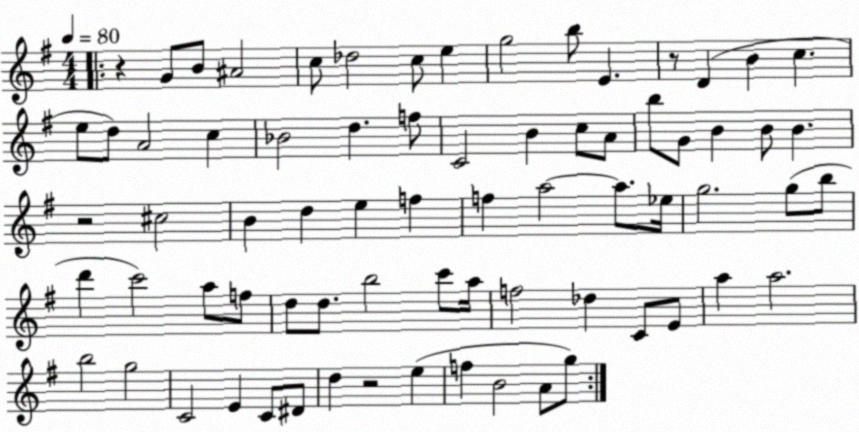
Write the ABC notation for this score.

X:1
T:
M:4/4
L:1/8
Q:1/4=80
K:G
|: z2 G B ^A4 | c _d4 c e2 | g4 b E3 | z (D2 B2 c3 |
e d) A4 c2 | _B4 d3 =f | C4 B2 c A | b G B2 B B3 |
z4 ^c4 | B2 d2 e2 =f2 | =f2 a4- a3/2 _e/2 | g6 (g b |
d'2 c'4) a =f | d d3/2 b4 c' a/2 | =f4 _d2 C E | a2 a6 |
b4 g4 | C4 E2 C ^D | d2 z4 (e2 | =f2 B4 A g) :|